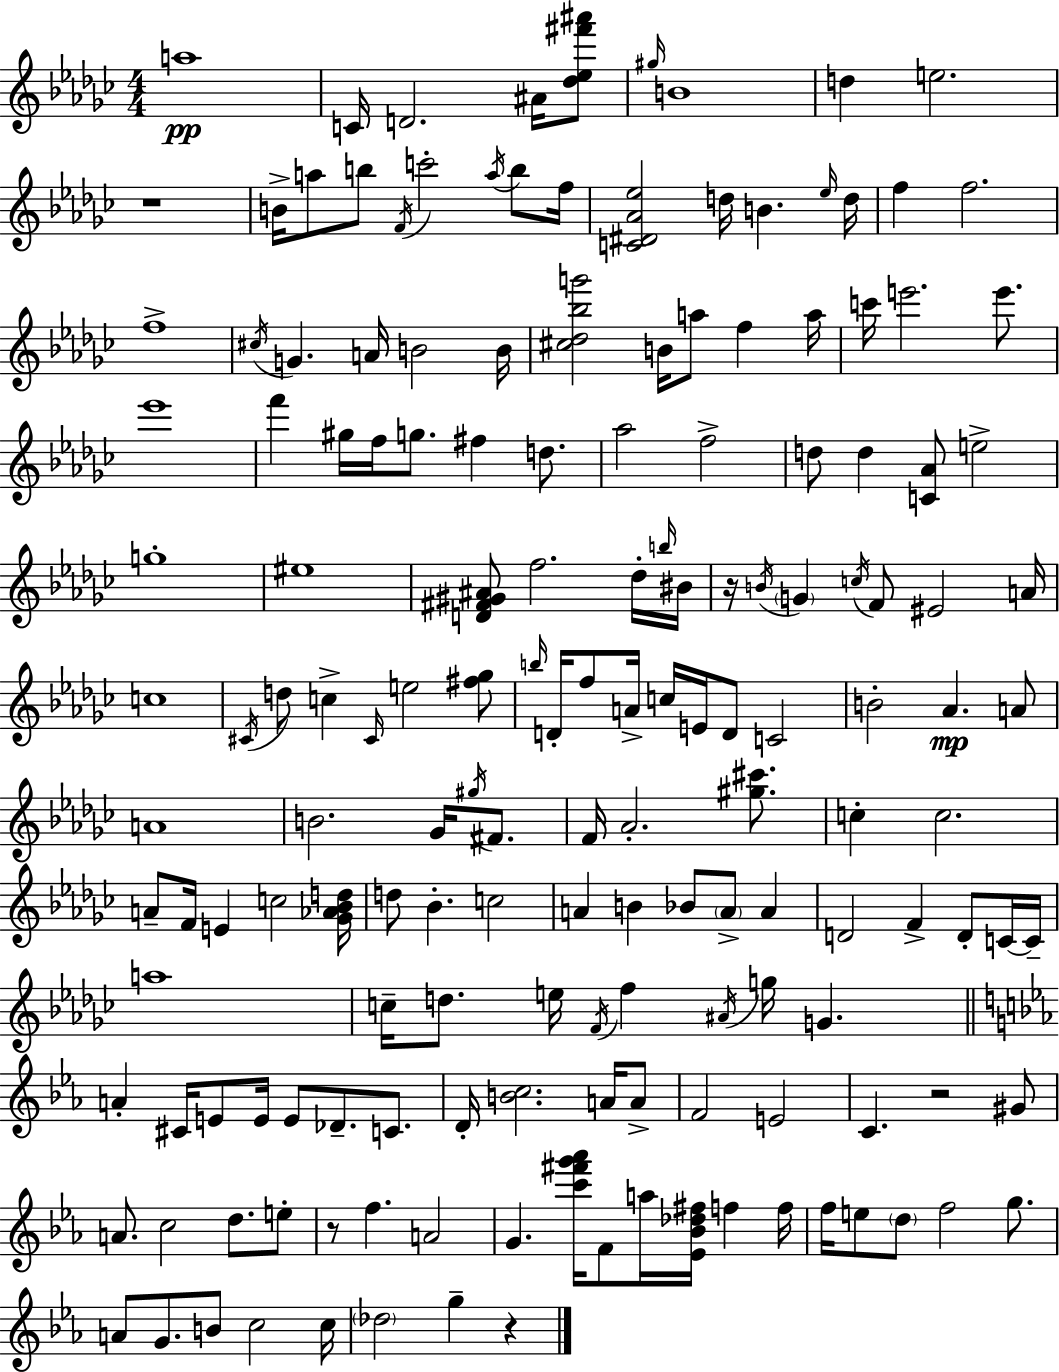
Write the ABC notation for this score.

X:1
T:
M:4/4
L:1/8
K:Ebm
!pp!=a8 | =C/2 =D6 ^A/2 [_de^f'^a'] | {^g/2} =B8 | =d2 =e6 |
z8 | !accent!=B/2 =a =b {/F/2} .=c'4 {/=a/2} =b f/2 | [=C^DAe]4 =d/2 =B3 {e/2} =d/2 | f2 f6 |
!accent!f8 | {/^c/2} =G3 =A/2 =B4 =B/2 | [^cdb=g']4 =B/2 =a f2 =a/2 | =c'/2 =e'6 =e'3/2 |
e'8 | f'2 ^g/2 f/2 =g3/2 ^f2 =d3/2 | a4 !accent!f4 | =d =d2 [=CA] !accent!=e4 |
.=g8 | ^e8 | [=D^F^G^A] =f6 ._d/2 {=b/2} ^B/2 | z/2 {/=B/2} =G2 {/=c/2} F ^E4 =A/2 |
=c8 | {/^C/2} =d !accent!=c2 {^C/2} =e4 [^fg] | {=b/2} .=D/2 f !accent!=A/2 =c/2 =E/2 =D =C4 | .=B4 !mp!A3 =A |
=A8 | =B6 G/2 {/^g/2} ^F3/2 | F/2 .A6 [^g^c']3/2 | .=c2 =c6 |
!tenuto!=A F/2 =E2 =c4 [G_AB=d]/2 | =d .B3 =c4 | =A2 =B2 _B !accent!=A =A2 | =D4 !accent!F2 .=D =C/2- !tenuto!=C/2 |
=a8 | !tenuto!=c/2 =d3/2 =e/2 {/F/2} f2 {/^A/2} =g/2 =G3 ||
K:Cm
.=A2 ^C/2 =E =E/2 =E !tenuto!_D3/2 =C3/2 | .D/2 [=Bc]6 =A/2 !accent!=A | F4 =E4 | C3 z4 ^G |
=A3/2 c4 d3/2 .=e | z f3 =A4 | G3 [c'^f'g'a']/2 =F =a/2 [EB_d^f]/2 =f2 =f/2 | f/2 =e d f4 g3/2 |
=A G3/2 =B c4 c/2 | _d4 !tenuto!g2 z2 |]